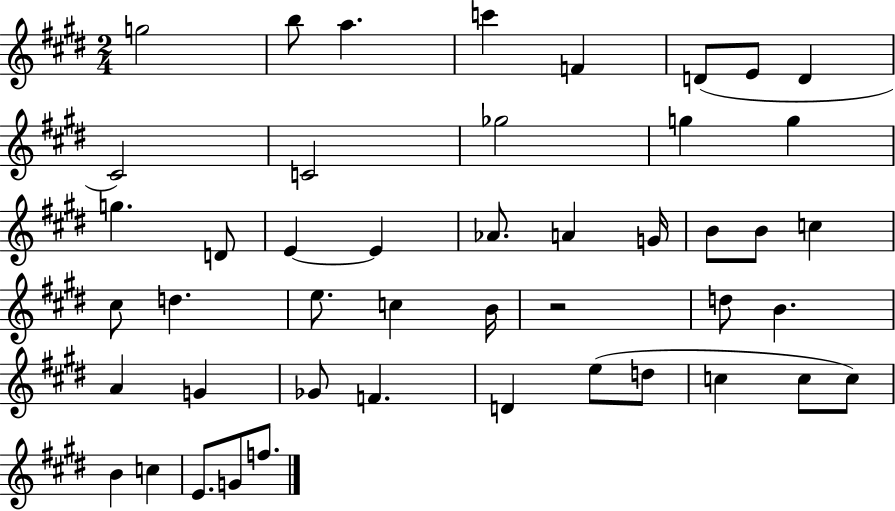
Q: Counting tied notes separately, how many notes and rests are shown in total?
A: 46